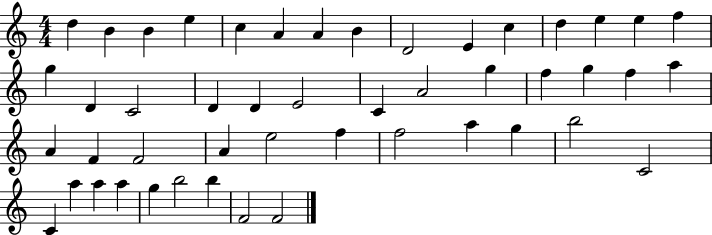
D5/q B4/q B4/q E5/q C5/q A4/q A4/q B4/q D4/h E4/q C5/q D5/q E5/q E5/q F5/q G5/q D4/q C4/h D4/q D4/q E4/h C4/q A4/h G5/q F5/q G5/q F5/q A5/q A4/q F4/q F4/h A4/q E5/h F5/q F5/h A5/q G5/q B5/h C4/h C4/q A5/q A5/q A5/q G5/q B5/h B5/q F4/h F4/h